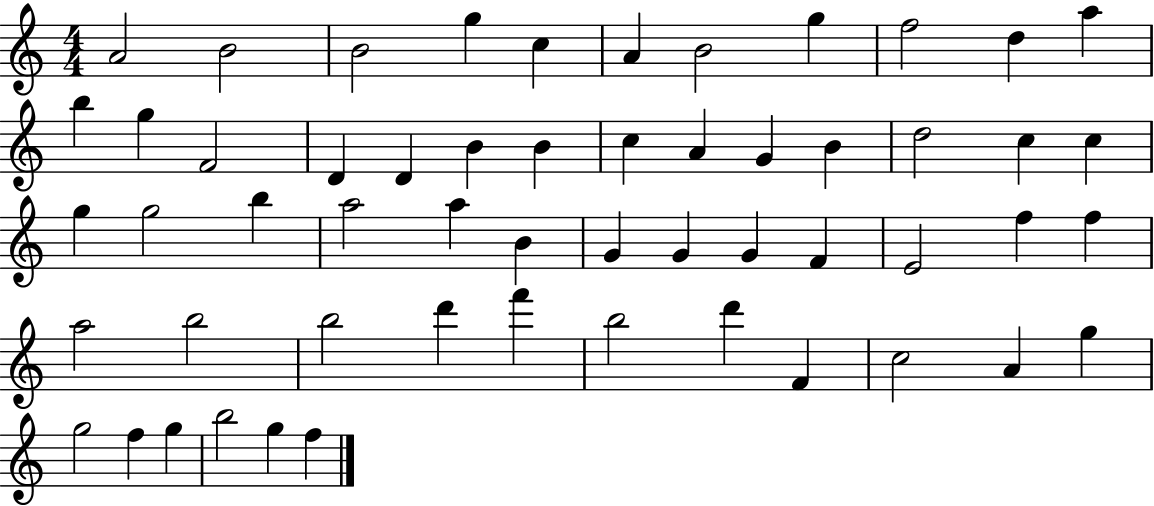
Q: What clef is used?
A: treble